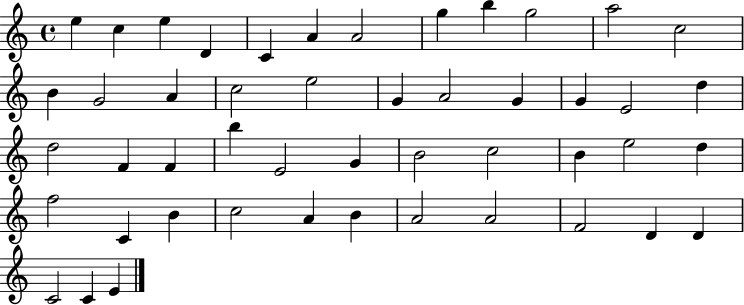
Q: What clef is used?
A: treble